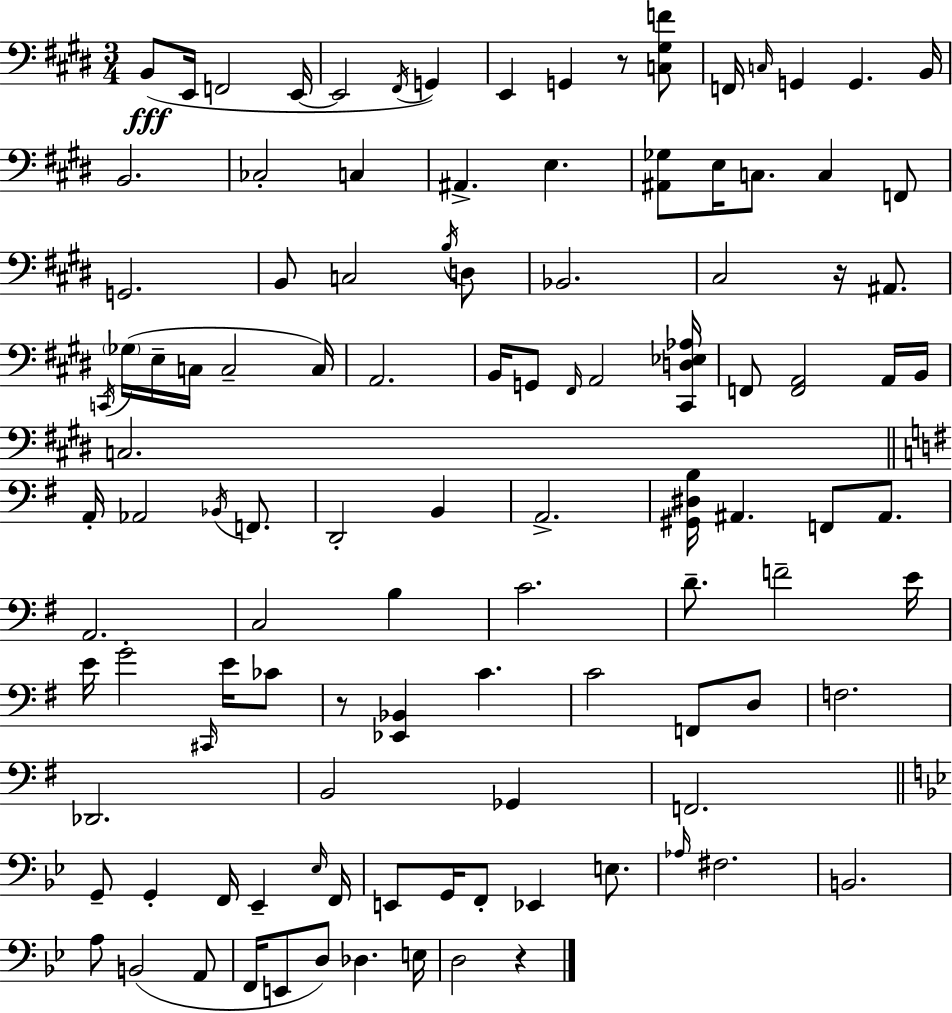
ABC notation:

X:1
T:
M:3/4
L:1/8
K:E clef=bass
(!fff!B,, E,,/2 =F,,4 E,,/2- | E,,4 {/F,,/2} =G,,2) | E,,2 =G,,2 z [=C,^G,=F] | =F,,/2 {=C,/2} =G,,2 =G,,3 B,,/2 |
B,,6 | ._C,4 =C,2 | !accent!^A,,3 E,3 | [^A,,_G,] E,/2 =C,3/2 =C,2 =F,, |
=G,,6 | B,, =C,4 {/B,/2} =D, | _B,,6 | C,4 z/2 ^A,,3/2 |
{/=C,,/2} (_G,/2 !tenuto!E,/2 =C,/2 !tenuto!=C,4 =C,/2) | A,,6 | B,,/2 =G,, {F,,/2} A,,4 [C,,=D,_E,_A,]/2 | =F,, [=F,,A,,]4 A,,/2 B,,/2 |
=C,6 ||
K:G clef=bass
.A,,/2 _A,,4 {/_B,,/2} =F,,3/2 | .D,,4 B,,2 | !accent!A,,6 | [^G,,^D,B,]/2 ^A,,3 =F,, ^A,,3/2 |
A,,6 | C,4 B,2 | C6 | !tenuto!D3/2 !tenuto!=F4 E/2 |
E/2 .G4 {^C,,/2} E/2 _C | z [_E,,_B,,]2 C3 | C4 =F,, D, | =F,6 |
_D,,6 | B,,4 _G,,2 | =F,,6 ||
K:Bb clef=bass
!tenuto!G,, .G,,2 F,,/2 !tenuto!E,,2 {E,/2} F,,/2 | =E,, G,,/2 .F,, _E,,2 =E,3/2 | {_A,/2} ^F,6 | =B,,6 |
A, (=B,,4 A,, | F,,/2 =E,, D,) _D,3 =E,/2 | D,4 z2 |]